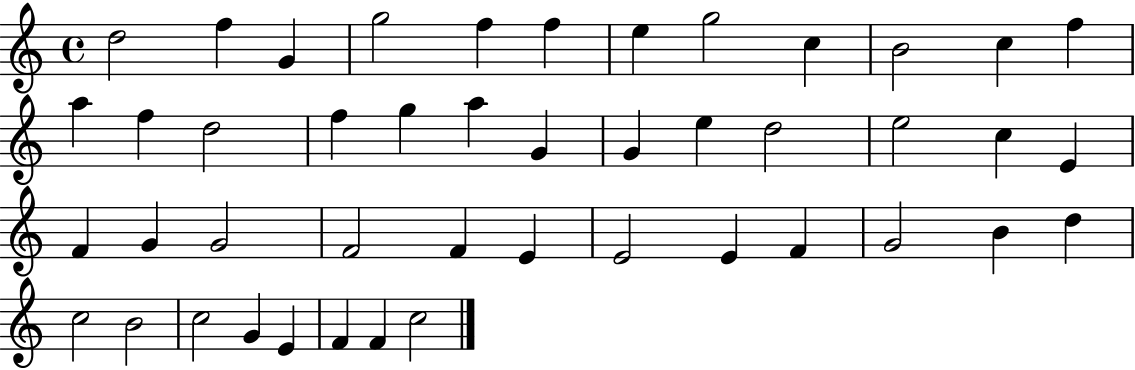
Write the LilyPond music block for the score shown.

{
  \clef treble
  \time 4/4
  \defaultTimeSignature
  \key c \major
  d''2 f''4 g'4 | g''2 f''4 f''4 | e''4 g''2 c''4 | b'2 c''4 f''4 | \break a''4 f''4 d''2 | f''4 g''4 a''4 g'4 | g'4 e''4 d''2 | e''2 c''4 e'4 | \break f'4 g'4 g'2 | f'2 f'4 e'4 | e'2 e'4 f'4 | g'2 b'4 d''4 | \break c''2 b'2 | c''2 g'4 e'4 | f'4 f'4 c''2 | \bar "|."
}